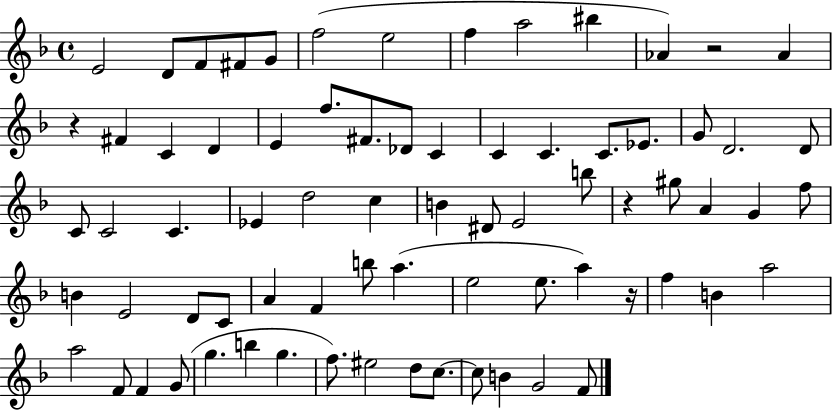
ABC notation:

X:1
T:
M:C
L:1/8
K:F
E4 D F ^F G | (f4 e4 | f2 a4 ^b2 | _A2) z4 _A2 |
z2 ^F2 C2 D2 | E2 f3/2 ^F3/2 _D C2 | C2 C3 C3/2 _E3/2 | G D6 D |
C C4 C3 | _E2 d4 c2 | =B2 ^D E4 =b | z2 ^g A2 =G2 f |
=B2 E4 D C | A2 F2 =b (a3 | e4 e3/2 a2) z/2 | f2 =B2 a4 |
a4 F F2 (G | g3 =b2 g3 | f3/2) ^e4 d c3/2- | c =B2 G4 F |]